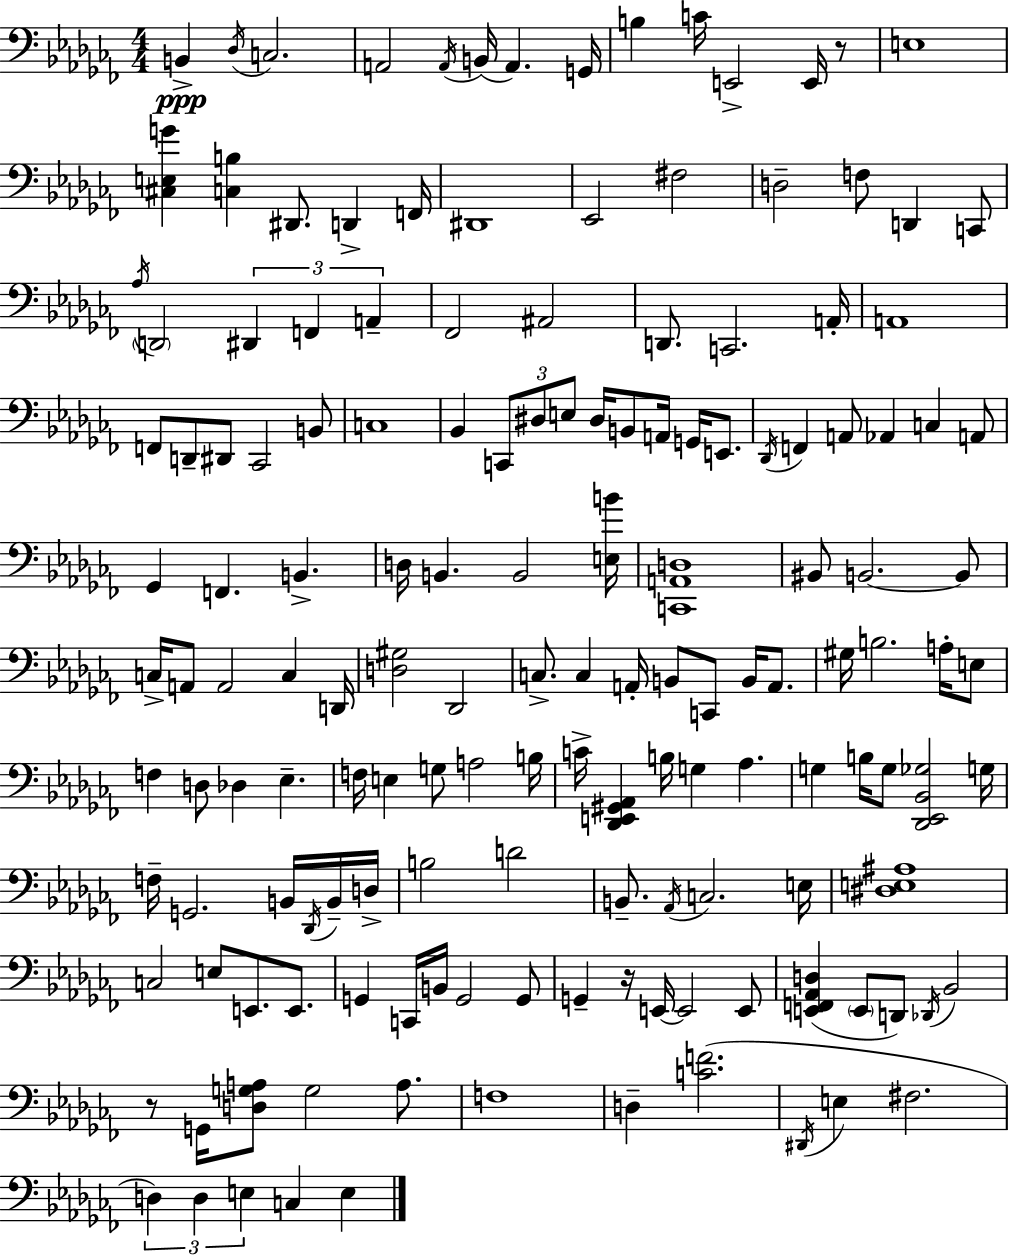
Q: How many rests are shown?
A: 3